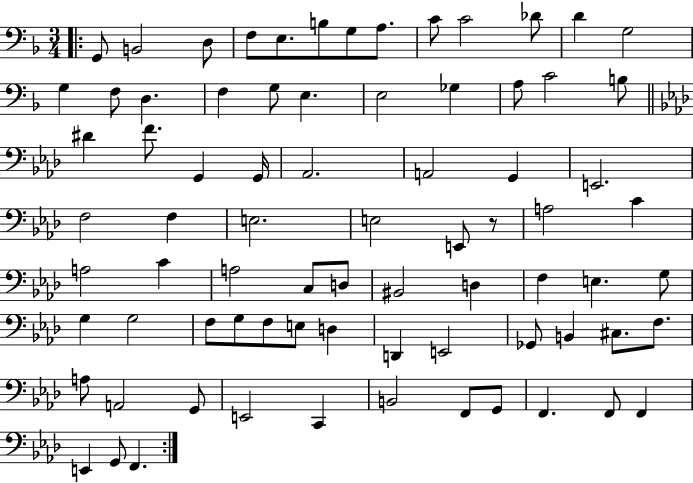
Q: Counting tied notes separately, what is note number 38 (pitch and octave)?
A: A3